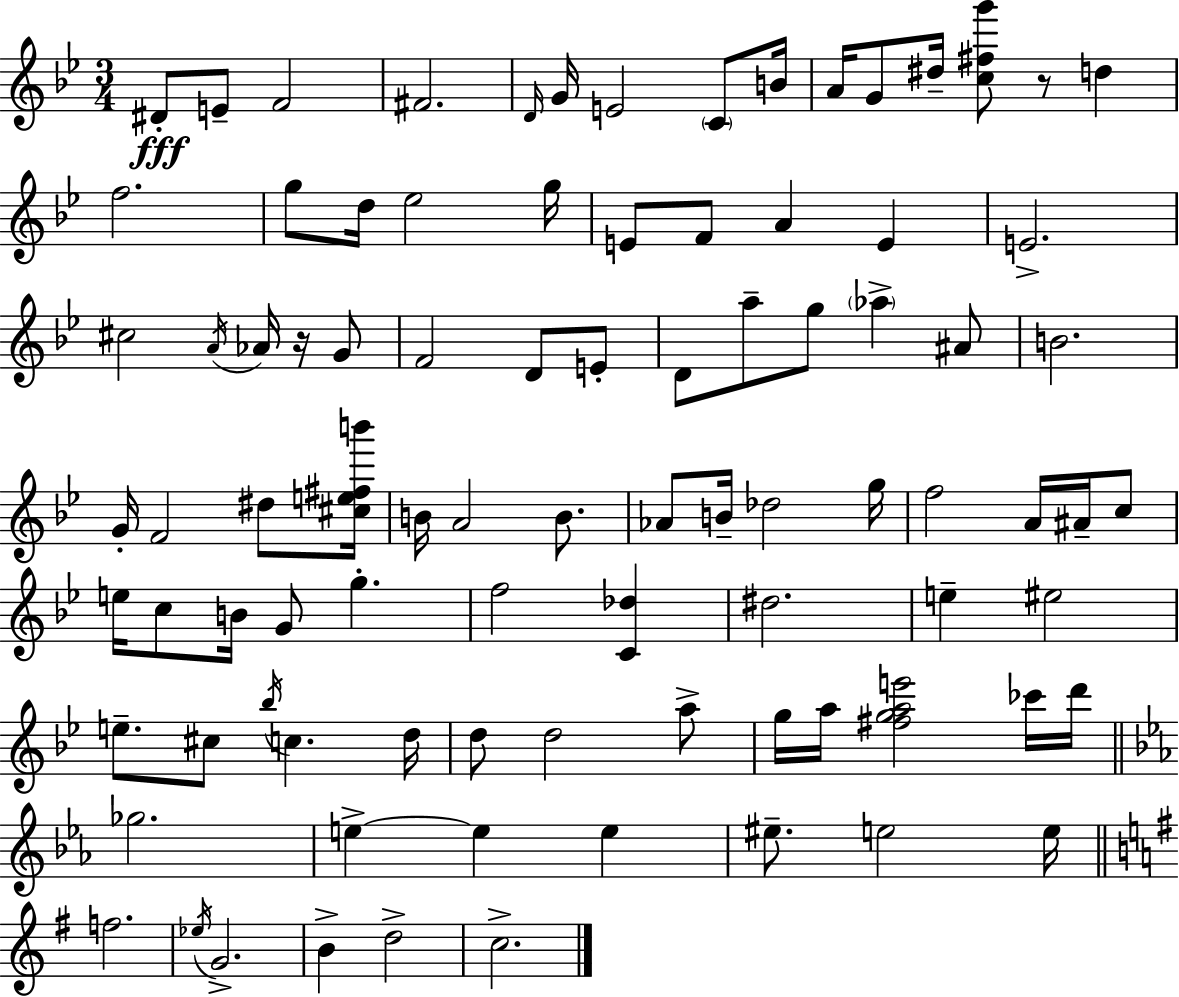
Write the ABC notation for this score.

X:1
T:
M:3/4
L:1/8
K:Bb
!fff!.^D !tenuto!=E F4 | ^F6 | {D/2} G/2 =E4 C =B/2 | A/2 G !tenuto!^d/2 [c^fg'] z =d2 |
f6 | g d/2 e4 g/2 | =E F A2 =E2 | !accent!=E6 |
^c4 {/A/2} _A/2 z/2 G | F4 D .=E | D !tenuto!a g !accent!_a2 ^A | =B6 |
.G/2 F4 ^d [^c=e^f=b']/2 | =B/2 A4 =B3/2 | _A !tenuto!=B/2 _d4 g/2 | f4 A/2 !tenuto!^A/2 c |
=e/2 c =B/2 G .g3 | f4 [C_d]2 | ^d6 | !tenuto!=e2 ^e4 |
!tenuto!=e3/2 ^c {/b/2} =c3 d/2 | d d4 !accent!a | g/2 a/2 [^fga=e']4 _c'/2 d'/2 ||
K:Cm
_g6 | !accent!=e2- =e2 =e2 | !tenuto!^e3/2 =e4 =e/2 ||
K:Em
=f6 | {/_e/2} !accent!G6 | !accent!B2 !accent!d4 | !accent!c6 |]